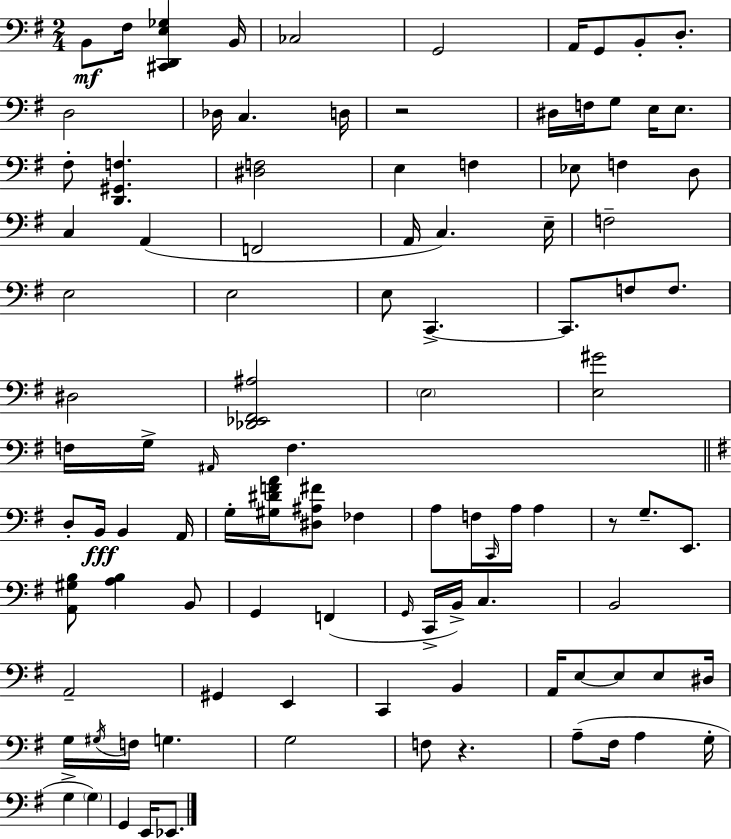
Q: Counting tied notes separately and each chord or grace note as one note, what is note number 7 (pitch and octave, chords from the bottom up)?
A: A2